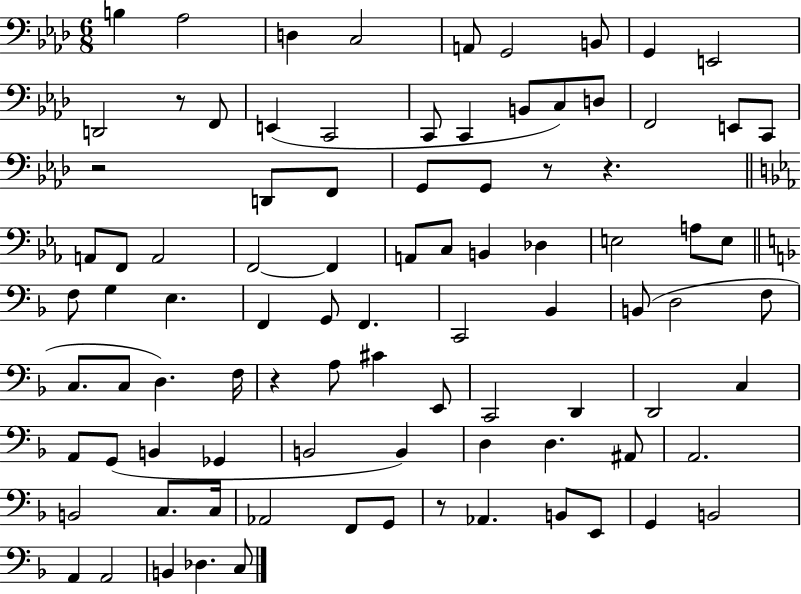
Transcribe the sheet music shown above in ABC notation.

X:1
T:
M:6/8
L:1/8
K:Ab clef=bass
=B,2 A,4 | =D,2 C,4 | =A,, G,,4 =B,, | G,,2 =E,,4 |
=D,,4 z F,, | (=E,,2 C,,4 | C,, C,,2 =B,, C,) =D, | F,,4 =E,, C,, |
z4 =D,, F,, | G,, G,, z z3 ||
K:Cm clef=bass
=A,, F,, =A,,4 | F,,4- F,,2 | =A,, C, =B,,2 _D,2 | =E,4 =A, =E, ||
K:Dm clef=bass
F, G,2 E,3 | F,,2 G,, F,,3 | C,,4 B,,2 | (=B,, D,4 F, |
C,3/2 C, D,3) F,/2 | z2 A, ^C2 E,, | C,,4 D,,2 | D,,4 C,2 |
A,, (G,, =B,,2 _G,,2 | =B,,4 =B,,2) | D,2 D,3 ^A,, | A,,6 |
=B,,4 C,3/2 C,/2 | _A,,4 F,, G,, | z _A,,3 =B,, E,, | G,,2 =B,,4 |
A,,2 A,,4 | =B,,2 _D,3 C, |]